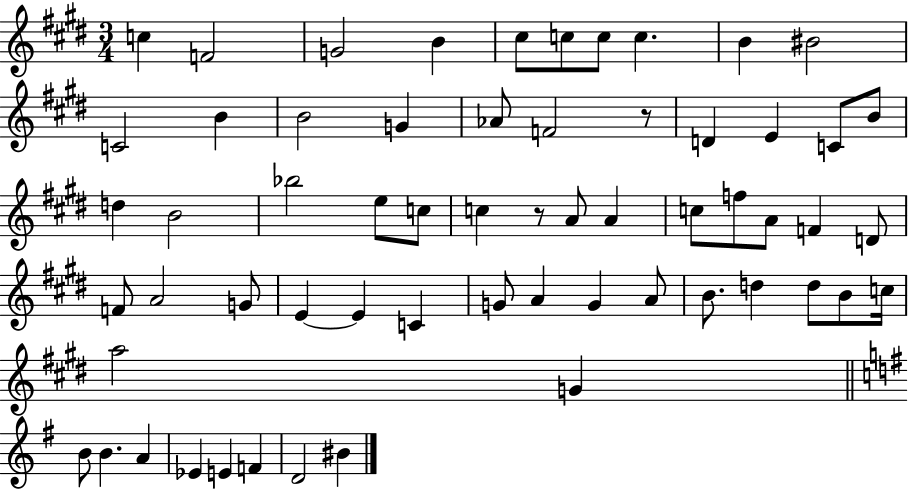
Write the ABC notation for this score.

X:1
T:
M:3/4
L:1/8
K:E
=c2 =F4 | =G4 B2 | c =c =c =c3 | B2 ^B4 |
=C4 B2 | B4 =G2 | _A =F4 z | =D2 E2 =C B |
=d2 B4 | _b4 e =c | =c2 z A A2 | =c =f A =F2 =D |
=F A4 =G | E2- E2 =C2 | =G A2 =G2 A | B3/2 =d2 =d B =c/2 |
a4 =G2 ||
K:G
B B3 A2 | _E2 =E2 =F2 | D4 ^B2 |]